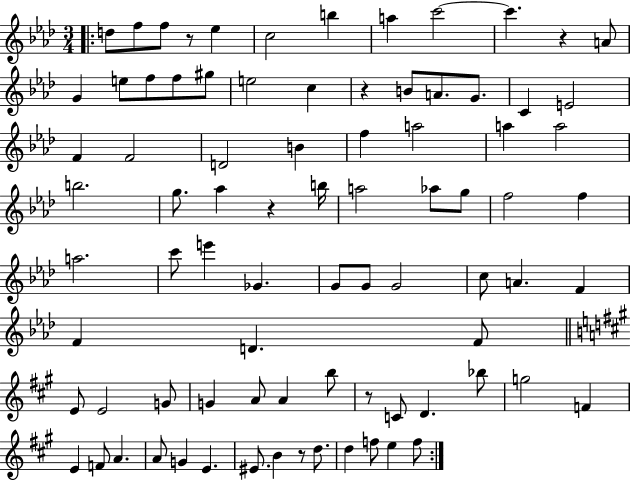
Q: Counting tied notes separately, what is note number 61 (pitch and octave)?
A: D4